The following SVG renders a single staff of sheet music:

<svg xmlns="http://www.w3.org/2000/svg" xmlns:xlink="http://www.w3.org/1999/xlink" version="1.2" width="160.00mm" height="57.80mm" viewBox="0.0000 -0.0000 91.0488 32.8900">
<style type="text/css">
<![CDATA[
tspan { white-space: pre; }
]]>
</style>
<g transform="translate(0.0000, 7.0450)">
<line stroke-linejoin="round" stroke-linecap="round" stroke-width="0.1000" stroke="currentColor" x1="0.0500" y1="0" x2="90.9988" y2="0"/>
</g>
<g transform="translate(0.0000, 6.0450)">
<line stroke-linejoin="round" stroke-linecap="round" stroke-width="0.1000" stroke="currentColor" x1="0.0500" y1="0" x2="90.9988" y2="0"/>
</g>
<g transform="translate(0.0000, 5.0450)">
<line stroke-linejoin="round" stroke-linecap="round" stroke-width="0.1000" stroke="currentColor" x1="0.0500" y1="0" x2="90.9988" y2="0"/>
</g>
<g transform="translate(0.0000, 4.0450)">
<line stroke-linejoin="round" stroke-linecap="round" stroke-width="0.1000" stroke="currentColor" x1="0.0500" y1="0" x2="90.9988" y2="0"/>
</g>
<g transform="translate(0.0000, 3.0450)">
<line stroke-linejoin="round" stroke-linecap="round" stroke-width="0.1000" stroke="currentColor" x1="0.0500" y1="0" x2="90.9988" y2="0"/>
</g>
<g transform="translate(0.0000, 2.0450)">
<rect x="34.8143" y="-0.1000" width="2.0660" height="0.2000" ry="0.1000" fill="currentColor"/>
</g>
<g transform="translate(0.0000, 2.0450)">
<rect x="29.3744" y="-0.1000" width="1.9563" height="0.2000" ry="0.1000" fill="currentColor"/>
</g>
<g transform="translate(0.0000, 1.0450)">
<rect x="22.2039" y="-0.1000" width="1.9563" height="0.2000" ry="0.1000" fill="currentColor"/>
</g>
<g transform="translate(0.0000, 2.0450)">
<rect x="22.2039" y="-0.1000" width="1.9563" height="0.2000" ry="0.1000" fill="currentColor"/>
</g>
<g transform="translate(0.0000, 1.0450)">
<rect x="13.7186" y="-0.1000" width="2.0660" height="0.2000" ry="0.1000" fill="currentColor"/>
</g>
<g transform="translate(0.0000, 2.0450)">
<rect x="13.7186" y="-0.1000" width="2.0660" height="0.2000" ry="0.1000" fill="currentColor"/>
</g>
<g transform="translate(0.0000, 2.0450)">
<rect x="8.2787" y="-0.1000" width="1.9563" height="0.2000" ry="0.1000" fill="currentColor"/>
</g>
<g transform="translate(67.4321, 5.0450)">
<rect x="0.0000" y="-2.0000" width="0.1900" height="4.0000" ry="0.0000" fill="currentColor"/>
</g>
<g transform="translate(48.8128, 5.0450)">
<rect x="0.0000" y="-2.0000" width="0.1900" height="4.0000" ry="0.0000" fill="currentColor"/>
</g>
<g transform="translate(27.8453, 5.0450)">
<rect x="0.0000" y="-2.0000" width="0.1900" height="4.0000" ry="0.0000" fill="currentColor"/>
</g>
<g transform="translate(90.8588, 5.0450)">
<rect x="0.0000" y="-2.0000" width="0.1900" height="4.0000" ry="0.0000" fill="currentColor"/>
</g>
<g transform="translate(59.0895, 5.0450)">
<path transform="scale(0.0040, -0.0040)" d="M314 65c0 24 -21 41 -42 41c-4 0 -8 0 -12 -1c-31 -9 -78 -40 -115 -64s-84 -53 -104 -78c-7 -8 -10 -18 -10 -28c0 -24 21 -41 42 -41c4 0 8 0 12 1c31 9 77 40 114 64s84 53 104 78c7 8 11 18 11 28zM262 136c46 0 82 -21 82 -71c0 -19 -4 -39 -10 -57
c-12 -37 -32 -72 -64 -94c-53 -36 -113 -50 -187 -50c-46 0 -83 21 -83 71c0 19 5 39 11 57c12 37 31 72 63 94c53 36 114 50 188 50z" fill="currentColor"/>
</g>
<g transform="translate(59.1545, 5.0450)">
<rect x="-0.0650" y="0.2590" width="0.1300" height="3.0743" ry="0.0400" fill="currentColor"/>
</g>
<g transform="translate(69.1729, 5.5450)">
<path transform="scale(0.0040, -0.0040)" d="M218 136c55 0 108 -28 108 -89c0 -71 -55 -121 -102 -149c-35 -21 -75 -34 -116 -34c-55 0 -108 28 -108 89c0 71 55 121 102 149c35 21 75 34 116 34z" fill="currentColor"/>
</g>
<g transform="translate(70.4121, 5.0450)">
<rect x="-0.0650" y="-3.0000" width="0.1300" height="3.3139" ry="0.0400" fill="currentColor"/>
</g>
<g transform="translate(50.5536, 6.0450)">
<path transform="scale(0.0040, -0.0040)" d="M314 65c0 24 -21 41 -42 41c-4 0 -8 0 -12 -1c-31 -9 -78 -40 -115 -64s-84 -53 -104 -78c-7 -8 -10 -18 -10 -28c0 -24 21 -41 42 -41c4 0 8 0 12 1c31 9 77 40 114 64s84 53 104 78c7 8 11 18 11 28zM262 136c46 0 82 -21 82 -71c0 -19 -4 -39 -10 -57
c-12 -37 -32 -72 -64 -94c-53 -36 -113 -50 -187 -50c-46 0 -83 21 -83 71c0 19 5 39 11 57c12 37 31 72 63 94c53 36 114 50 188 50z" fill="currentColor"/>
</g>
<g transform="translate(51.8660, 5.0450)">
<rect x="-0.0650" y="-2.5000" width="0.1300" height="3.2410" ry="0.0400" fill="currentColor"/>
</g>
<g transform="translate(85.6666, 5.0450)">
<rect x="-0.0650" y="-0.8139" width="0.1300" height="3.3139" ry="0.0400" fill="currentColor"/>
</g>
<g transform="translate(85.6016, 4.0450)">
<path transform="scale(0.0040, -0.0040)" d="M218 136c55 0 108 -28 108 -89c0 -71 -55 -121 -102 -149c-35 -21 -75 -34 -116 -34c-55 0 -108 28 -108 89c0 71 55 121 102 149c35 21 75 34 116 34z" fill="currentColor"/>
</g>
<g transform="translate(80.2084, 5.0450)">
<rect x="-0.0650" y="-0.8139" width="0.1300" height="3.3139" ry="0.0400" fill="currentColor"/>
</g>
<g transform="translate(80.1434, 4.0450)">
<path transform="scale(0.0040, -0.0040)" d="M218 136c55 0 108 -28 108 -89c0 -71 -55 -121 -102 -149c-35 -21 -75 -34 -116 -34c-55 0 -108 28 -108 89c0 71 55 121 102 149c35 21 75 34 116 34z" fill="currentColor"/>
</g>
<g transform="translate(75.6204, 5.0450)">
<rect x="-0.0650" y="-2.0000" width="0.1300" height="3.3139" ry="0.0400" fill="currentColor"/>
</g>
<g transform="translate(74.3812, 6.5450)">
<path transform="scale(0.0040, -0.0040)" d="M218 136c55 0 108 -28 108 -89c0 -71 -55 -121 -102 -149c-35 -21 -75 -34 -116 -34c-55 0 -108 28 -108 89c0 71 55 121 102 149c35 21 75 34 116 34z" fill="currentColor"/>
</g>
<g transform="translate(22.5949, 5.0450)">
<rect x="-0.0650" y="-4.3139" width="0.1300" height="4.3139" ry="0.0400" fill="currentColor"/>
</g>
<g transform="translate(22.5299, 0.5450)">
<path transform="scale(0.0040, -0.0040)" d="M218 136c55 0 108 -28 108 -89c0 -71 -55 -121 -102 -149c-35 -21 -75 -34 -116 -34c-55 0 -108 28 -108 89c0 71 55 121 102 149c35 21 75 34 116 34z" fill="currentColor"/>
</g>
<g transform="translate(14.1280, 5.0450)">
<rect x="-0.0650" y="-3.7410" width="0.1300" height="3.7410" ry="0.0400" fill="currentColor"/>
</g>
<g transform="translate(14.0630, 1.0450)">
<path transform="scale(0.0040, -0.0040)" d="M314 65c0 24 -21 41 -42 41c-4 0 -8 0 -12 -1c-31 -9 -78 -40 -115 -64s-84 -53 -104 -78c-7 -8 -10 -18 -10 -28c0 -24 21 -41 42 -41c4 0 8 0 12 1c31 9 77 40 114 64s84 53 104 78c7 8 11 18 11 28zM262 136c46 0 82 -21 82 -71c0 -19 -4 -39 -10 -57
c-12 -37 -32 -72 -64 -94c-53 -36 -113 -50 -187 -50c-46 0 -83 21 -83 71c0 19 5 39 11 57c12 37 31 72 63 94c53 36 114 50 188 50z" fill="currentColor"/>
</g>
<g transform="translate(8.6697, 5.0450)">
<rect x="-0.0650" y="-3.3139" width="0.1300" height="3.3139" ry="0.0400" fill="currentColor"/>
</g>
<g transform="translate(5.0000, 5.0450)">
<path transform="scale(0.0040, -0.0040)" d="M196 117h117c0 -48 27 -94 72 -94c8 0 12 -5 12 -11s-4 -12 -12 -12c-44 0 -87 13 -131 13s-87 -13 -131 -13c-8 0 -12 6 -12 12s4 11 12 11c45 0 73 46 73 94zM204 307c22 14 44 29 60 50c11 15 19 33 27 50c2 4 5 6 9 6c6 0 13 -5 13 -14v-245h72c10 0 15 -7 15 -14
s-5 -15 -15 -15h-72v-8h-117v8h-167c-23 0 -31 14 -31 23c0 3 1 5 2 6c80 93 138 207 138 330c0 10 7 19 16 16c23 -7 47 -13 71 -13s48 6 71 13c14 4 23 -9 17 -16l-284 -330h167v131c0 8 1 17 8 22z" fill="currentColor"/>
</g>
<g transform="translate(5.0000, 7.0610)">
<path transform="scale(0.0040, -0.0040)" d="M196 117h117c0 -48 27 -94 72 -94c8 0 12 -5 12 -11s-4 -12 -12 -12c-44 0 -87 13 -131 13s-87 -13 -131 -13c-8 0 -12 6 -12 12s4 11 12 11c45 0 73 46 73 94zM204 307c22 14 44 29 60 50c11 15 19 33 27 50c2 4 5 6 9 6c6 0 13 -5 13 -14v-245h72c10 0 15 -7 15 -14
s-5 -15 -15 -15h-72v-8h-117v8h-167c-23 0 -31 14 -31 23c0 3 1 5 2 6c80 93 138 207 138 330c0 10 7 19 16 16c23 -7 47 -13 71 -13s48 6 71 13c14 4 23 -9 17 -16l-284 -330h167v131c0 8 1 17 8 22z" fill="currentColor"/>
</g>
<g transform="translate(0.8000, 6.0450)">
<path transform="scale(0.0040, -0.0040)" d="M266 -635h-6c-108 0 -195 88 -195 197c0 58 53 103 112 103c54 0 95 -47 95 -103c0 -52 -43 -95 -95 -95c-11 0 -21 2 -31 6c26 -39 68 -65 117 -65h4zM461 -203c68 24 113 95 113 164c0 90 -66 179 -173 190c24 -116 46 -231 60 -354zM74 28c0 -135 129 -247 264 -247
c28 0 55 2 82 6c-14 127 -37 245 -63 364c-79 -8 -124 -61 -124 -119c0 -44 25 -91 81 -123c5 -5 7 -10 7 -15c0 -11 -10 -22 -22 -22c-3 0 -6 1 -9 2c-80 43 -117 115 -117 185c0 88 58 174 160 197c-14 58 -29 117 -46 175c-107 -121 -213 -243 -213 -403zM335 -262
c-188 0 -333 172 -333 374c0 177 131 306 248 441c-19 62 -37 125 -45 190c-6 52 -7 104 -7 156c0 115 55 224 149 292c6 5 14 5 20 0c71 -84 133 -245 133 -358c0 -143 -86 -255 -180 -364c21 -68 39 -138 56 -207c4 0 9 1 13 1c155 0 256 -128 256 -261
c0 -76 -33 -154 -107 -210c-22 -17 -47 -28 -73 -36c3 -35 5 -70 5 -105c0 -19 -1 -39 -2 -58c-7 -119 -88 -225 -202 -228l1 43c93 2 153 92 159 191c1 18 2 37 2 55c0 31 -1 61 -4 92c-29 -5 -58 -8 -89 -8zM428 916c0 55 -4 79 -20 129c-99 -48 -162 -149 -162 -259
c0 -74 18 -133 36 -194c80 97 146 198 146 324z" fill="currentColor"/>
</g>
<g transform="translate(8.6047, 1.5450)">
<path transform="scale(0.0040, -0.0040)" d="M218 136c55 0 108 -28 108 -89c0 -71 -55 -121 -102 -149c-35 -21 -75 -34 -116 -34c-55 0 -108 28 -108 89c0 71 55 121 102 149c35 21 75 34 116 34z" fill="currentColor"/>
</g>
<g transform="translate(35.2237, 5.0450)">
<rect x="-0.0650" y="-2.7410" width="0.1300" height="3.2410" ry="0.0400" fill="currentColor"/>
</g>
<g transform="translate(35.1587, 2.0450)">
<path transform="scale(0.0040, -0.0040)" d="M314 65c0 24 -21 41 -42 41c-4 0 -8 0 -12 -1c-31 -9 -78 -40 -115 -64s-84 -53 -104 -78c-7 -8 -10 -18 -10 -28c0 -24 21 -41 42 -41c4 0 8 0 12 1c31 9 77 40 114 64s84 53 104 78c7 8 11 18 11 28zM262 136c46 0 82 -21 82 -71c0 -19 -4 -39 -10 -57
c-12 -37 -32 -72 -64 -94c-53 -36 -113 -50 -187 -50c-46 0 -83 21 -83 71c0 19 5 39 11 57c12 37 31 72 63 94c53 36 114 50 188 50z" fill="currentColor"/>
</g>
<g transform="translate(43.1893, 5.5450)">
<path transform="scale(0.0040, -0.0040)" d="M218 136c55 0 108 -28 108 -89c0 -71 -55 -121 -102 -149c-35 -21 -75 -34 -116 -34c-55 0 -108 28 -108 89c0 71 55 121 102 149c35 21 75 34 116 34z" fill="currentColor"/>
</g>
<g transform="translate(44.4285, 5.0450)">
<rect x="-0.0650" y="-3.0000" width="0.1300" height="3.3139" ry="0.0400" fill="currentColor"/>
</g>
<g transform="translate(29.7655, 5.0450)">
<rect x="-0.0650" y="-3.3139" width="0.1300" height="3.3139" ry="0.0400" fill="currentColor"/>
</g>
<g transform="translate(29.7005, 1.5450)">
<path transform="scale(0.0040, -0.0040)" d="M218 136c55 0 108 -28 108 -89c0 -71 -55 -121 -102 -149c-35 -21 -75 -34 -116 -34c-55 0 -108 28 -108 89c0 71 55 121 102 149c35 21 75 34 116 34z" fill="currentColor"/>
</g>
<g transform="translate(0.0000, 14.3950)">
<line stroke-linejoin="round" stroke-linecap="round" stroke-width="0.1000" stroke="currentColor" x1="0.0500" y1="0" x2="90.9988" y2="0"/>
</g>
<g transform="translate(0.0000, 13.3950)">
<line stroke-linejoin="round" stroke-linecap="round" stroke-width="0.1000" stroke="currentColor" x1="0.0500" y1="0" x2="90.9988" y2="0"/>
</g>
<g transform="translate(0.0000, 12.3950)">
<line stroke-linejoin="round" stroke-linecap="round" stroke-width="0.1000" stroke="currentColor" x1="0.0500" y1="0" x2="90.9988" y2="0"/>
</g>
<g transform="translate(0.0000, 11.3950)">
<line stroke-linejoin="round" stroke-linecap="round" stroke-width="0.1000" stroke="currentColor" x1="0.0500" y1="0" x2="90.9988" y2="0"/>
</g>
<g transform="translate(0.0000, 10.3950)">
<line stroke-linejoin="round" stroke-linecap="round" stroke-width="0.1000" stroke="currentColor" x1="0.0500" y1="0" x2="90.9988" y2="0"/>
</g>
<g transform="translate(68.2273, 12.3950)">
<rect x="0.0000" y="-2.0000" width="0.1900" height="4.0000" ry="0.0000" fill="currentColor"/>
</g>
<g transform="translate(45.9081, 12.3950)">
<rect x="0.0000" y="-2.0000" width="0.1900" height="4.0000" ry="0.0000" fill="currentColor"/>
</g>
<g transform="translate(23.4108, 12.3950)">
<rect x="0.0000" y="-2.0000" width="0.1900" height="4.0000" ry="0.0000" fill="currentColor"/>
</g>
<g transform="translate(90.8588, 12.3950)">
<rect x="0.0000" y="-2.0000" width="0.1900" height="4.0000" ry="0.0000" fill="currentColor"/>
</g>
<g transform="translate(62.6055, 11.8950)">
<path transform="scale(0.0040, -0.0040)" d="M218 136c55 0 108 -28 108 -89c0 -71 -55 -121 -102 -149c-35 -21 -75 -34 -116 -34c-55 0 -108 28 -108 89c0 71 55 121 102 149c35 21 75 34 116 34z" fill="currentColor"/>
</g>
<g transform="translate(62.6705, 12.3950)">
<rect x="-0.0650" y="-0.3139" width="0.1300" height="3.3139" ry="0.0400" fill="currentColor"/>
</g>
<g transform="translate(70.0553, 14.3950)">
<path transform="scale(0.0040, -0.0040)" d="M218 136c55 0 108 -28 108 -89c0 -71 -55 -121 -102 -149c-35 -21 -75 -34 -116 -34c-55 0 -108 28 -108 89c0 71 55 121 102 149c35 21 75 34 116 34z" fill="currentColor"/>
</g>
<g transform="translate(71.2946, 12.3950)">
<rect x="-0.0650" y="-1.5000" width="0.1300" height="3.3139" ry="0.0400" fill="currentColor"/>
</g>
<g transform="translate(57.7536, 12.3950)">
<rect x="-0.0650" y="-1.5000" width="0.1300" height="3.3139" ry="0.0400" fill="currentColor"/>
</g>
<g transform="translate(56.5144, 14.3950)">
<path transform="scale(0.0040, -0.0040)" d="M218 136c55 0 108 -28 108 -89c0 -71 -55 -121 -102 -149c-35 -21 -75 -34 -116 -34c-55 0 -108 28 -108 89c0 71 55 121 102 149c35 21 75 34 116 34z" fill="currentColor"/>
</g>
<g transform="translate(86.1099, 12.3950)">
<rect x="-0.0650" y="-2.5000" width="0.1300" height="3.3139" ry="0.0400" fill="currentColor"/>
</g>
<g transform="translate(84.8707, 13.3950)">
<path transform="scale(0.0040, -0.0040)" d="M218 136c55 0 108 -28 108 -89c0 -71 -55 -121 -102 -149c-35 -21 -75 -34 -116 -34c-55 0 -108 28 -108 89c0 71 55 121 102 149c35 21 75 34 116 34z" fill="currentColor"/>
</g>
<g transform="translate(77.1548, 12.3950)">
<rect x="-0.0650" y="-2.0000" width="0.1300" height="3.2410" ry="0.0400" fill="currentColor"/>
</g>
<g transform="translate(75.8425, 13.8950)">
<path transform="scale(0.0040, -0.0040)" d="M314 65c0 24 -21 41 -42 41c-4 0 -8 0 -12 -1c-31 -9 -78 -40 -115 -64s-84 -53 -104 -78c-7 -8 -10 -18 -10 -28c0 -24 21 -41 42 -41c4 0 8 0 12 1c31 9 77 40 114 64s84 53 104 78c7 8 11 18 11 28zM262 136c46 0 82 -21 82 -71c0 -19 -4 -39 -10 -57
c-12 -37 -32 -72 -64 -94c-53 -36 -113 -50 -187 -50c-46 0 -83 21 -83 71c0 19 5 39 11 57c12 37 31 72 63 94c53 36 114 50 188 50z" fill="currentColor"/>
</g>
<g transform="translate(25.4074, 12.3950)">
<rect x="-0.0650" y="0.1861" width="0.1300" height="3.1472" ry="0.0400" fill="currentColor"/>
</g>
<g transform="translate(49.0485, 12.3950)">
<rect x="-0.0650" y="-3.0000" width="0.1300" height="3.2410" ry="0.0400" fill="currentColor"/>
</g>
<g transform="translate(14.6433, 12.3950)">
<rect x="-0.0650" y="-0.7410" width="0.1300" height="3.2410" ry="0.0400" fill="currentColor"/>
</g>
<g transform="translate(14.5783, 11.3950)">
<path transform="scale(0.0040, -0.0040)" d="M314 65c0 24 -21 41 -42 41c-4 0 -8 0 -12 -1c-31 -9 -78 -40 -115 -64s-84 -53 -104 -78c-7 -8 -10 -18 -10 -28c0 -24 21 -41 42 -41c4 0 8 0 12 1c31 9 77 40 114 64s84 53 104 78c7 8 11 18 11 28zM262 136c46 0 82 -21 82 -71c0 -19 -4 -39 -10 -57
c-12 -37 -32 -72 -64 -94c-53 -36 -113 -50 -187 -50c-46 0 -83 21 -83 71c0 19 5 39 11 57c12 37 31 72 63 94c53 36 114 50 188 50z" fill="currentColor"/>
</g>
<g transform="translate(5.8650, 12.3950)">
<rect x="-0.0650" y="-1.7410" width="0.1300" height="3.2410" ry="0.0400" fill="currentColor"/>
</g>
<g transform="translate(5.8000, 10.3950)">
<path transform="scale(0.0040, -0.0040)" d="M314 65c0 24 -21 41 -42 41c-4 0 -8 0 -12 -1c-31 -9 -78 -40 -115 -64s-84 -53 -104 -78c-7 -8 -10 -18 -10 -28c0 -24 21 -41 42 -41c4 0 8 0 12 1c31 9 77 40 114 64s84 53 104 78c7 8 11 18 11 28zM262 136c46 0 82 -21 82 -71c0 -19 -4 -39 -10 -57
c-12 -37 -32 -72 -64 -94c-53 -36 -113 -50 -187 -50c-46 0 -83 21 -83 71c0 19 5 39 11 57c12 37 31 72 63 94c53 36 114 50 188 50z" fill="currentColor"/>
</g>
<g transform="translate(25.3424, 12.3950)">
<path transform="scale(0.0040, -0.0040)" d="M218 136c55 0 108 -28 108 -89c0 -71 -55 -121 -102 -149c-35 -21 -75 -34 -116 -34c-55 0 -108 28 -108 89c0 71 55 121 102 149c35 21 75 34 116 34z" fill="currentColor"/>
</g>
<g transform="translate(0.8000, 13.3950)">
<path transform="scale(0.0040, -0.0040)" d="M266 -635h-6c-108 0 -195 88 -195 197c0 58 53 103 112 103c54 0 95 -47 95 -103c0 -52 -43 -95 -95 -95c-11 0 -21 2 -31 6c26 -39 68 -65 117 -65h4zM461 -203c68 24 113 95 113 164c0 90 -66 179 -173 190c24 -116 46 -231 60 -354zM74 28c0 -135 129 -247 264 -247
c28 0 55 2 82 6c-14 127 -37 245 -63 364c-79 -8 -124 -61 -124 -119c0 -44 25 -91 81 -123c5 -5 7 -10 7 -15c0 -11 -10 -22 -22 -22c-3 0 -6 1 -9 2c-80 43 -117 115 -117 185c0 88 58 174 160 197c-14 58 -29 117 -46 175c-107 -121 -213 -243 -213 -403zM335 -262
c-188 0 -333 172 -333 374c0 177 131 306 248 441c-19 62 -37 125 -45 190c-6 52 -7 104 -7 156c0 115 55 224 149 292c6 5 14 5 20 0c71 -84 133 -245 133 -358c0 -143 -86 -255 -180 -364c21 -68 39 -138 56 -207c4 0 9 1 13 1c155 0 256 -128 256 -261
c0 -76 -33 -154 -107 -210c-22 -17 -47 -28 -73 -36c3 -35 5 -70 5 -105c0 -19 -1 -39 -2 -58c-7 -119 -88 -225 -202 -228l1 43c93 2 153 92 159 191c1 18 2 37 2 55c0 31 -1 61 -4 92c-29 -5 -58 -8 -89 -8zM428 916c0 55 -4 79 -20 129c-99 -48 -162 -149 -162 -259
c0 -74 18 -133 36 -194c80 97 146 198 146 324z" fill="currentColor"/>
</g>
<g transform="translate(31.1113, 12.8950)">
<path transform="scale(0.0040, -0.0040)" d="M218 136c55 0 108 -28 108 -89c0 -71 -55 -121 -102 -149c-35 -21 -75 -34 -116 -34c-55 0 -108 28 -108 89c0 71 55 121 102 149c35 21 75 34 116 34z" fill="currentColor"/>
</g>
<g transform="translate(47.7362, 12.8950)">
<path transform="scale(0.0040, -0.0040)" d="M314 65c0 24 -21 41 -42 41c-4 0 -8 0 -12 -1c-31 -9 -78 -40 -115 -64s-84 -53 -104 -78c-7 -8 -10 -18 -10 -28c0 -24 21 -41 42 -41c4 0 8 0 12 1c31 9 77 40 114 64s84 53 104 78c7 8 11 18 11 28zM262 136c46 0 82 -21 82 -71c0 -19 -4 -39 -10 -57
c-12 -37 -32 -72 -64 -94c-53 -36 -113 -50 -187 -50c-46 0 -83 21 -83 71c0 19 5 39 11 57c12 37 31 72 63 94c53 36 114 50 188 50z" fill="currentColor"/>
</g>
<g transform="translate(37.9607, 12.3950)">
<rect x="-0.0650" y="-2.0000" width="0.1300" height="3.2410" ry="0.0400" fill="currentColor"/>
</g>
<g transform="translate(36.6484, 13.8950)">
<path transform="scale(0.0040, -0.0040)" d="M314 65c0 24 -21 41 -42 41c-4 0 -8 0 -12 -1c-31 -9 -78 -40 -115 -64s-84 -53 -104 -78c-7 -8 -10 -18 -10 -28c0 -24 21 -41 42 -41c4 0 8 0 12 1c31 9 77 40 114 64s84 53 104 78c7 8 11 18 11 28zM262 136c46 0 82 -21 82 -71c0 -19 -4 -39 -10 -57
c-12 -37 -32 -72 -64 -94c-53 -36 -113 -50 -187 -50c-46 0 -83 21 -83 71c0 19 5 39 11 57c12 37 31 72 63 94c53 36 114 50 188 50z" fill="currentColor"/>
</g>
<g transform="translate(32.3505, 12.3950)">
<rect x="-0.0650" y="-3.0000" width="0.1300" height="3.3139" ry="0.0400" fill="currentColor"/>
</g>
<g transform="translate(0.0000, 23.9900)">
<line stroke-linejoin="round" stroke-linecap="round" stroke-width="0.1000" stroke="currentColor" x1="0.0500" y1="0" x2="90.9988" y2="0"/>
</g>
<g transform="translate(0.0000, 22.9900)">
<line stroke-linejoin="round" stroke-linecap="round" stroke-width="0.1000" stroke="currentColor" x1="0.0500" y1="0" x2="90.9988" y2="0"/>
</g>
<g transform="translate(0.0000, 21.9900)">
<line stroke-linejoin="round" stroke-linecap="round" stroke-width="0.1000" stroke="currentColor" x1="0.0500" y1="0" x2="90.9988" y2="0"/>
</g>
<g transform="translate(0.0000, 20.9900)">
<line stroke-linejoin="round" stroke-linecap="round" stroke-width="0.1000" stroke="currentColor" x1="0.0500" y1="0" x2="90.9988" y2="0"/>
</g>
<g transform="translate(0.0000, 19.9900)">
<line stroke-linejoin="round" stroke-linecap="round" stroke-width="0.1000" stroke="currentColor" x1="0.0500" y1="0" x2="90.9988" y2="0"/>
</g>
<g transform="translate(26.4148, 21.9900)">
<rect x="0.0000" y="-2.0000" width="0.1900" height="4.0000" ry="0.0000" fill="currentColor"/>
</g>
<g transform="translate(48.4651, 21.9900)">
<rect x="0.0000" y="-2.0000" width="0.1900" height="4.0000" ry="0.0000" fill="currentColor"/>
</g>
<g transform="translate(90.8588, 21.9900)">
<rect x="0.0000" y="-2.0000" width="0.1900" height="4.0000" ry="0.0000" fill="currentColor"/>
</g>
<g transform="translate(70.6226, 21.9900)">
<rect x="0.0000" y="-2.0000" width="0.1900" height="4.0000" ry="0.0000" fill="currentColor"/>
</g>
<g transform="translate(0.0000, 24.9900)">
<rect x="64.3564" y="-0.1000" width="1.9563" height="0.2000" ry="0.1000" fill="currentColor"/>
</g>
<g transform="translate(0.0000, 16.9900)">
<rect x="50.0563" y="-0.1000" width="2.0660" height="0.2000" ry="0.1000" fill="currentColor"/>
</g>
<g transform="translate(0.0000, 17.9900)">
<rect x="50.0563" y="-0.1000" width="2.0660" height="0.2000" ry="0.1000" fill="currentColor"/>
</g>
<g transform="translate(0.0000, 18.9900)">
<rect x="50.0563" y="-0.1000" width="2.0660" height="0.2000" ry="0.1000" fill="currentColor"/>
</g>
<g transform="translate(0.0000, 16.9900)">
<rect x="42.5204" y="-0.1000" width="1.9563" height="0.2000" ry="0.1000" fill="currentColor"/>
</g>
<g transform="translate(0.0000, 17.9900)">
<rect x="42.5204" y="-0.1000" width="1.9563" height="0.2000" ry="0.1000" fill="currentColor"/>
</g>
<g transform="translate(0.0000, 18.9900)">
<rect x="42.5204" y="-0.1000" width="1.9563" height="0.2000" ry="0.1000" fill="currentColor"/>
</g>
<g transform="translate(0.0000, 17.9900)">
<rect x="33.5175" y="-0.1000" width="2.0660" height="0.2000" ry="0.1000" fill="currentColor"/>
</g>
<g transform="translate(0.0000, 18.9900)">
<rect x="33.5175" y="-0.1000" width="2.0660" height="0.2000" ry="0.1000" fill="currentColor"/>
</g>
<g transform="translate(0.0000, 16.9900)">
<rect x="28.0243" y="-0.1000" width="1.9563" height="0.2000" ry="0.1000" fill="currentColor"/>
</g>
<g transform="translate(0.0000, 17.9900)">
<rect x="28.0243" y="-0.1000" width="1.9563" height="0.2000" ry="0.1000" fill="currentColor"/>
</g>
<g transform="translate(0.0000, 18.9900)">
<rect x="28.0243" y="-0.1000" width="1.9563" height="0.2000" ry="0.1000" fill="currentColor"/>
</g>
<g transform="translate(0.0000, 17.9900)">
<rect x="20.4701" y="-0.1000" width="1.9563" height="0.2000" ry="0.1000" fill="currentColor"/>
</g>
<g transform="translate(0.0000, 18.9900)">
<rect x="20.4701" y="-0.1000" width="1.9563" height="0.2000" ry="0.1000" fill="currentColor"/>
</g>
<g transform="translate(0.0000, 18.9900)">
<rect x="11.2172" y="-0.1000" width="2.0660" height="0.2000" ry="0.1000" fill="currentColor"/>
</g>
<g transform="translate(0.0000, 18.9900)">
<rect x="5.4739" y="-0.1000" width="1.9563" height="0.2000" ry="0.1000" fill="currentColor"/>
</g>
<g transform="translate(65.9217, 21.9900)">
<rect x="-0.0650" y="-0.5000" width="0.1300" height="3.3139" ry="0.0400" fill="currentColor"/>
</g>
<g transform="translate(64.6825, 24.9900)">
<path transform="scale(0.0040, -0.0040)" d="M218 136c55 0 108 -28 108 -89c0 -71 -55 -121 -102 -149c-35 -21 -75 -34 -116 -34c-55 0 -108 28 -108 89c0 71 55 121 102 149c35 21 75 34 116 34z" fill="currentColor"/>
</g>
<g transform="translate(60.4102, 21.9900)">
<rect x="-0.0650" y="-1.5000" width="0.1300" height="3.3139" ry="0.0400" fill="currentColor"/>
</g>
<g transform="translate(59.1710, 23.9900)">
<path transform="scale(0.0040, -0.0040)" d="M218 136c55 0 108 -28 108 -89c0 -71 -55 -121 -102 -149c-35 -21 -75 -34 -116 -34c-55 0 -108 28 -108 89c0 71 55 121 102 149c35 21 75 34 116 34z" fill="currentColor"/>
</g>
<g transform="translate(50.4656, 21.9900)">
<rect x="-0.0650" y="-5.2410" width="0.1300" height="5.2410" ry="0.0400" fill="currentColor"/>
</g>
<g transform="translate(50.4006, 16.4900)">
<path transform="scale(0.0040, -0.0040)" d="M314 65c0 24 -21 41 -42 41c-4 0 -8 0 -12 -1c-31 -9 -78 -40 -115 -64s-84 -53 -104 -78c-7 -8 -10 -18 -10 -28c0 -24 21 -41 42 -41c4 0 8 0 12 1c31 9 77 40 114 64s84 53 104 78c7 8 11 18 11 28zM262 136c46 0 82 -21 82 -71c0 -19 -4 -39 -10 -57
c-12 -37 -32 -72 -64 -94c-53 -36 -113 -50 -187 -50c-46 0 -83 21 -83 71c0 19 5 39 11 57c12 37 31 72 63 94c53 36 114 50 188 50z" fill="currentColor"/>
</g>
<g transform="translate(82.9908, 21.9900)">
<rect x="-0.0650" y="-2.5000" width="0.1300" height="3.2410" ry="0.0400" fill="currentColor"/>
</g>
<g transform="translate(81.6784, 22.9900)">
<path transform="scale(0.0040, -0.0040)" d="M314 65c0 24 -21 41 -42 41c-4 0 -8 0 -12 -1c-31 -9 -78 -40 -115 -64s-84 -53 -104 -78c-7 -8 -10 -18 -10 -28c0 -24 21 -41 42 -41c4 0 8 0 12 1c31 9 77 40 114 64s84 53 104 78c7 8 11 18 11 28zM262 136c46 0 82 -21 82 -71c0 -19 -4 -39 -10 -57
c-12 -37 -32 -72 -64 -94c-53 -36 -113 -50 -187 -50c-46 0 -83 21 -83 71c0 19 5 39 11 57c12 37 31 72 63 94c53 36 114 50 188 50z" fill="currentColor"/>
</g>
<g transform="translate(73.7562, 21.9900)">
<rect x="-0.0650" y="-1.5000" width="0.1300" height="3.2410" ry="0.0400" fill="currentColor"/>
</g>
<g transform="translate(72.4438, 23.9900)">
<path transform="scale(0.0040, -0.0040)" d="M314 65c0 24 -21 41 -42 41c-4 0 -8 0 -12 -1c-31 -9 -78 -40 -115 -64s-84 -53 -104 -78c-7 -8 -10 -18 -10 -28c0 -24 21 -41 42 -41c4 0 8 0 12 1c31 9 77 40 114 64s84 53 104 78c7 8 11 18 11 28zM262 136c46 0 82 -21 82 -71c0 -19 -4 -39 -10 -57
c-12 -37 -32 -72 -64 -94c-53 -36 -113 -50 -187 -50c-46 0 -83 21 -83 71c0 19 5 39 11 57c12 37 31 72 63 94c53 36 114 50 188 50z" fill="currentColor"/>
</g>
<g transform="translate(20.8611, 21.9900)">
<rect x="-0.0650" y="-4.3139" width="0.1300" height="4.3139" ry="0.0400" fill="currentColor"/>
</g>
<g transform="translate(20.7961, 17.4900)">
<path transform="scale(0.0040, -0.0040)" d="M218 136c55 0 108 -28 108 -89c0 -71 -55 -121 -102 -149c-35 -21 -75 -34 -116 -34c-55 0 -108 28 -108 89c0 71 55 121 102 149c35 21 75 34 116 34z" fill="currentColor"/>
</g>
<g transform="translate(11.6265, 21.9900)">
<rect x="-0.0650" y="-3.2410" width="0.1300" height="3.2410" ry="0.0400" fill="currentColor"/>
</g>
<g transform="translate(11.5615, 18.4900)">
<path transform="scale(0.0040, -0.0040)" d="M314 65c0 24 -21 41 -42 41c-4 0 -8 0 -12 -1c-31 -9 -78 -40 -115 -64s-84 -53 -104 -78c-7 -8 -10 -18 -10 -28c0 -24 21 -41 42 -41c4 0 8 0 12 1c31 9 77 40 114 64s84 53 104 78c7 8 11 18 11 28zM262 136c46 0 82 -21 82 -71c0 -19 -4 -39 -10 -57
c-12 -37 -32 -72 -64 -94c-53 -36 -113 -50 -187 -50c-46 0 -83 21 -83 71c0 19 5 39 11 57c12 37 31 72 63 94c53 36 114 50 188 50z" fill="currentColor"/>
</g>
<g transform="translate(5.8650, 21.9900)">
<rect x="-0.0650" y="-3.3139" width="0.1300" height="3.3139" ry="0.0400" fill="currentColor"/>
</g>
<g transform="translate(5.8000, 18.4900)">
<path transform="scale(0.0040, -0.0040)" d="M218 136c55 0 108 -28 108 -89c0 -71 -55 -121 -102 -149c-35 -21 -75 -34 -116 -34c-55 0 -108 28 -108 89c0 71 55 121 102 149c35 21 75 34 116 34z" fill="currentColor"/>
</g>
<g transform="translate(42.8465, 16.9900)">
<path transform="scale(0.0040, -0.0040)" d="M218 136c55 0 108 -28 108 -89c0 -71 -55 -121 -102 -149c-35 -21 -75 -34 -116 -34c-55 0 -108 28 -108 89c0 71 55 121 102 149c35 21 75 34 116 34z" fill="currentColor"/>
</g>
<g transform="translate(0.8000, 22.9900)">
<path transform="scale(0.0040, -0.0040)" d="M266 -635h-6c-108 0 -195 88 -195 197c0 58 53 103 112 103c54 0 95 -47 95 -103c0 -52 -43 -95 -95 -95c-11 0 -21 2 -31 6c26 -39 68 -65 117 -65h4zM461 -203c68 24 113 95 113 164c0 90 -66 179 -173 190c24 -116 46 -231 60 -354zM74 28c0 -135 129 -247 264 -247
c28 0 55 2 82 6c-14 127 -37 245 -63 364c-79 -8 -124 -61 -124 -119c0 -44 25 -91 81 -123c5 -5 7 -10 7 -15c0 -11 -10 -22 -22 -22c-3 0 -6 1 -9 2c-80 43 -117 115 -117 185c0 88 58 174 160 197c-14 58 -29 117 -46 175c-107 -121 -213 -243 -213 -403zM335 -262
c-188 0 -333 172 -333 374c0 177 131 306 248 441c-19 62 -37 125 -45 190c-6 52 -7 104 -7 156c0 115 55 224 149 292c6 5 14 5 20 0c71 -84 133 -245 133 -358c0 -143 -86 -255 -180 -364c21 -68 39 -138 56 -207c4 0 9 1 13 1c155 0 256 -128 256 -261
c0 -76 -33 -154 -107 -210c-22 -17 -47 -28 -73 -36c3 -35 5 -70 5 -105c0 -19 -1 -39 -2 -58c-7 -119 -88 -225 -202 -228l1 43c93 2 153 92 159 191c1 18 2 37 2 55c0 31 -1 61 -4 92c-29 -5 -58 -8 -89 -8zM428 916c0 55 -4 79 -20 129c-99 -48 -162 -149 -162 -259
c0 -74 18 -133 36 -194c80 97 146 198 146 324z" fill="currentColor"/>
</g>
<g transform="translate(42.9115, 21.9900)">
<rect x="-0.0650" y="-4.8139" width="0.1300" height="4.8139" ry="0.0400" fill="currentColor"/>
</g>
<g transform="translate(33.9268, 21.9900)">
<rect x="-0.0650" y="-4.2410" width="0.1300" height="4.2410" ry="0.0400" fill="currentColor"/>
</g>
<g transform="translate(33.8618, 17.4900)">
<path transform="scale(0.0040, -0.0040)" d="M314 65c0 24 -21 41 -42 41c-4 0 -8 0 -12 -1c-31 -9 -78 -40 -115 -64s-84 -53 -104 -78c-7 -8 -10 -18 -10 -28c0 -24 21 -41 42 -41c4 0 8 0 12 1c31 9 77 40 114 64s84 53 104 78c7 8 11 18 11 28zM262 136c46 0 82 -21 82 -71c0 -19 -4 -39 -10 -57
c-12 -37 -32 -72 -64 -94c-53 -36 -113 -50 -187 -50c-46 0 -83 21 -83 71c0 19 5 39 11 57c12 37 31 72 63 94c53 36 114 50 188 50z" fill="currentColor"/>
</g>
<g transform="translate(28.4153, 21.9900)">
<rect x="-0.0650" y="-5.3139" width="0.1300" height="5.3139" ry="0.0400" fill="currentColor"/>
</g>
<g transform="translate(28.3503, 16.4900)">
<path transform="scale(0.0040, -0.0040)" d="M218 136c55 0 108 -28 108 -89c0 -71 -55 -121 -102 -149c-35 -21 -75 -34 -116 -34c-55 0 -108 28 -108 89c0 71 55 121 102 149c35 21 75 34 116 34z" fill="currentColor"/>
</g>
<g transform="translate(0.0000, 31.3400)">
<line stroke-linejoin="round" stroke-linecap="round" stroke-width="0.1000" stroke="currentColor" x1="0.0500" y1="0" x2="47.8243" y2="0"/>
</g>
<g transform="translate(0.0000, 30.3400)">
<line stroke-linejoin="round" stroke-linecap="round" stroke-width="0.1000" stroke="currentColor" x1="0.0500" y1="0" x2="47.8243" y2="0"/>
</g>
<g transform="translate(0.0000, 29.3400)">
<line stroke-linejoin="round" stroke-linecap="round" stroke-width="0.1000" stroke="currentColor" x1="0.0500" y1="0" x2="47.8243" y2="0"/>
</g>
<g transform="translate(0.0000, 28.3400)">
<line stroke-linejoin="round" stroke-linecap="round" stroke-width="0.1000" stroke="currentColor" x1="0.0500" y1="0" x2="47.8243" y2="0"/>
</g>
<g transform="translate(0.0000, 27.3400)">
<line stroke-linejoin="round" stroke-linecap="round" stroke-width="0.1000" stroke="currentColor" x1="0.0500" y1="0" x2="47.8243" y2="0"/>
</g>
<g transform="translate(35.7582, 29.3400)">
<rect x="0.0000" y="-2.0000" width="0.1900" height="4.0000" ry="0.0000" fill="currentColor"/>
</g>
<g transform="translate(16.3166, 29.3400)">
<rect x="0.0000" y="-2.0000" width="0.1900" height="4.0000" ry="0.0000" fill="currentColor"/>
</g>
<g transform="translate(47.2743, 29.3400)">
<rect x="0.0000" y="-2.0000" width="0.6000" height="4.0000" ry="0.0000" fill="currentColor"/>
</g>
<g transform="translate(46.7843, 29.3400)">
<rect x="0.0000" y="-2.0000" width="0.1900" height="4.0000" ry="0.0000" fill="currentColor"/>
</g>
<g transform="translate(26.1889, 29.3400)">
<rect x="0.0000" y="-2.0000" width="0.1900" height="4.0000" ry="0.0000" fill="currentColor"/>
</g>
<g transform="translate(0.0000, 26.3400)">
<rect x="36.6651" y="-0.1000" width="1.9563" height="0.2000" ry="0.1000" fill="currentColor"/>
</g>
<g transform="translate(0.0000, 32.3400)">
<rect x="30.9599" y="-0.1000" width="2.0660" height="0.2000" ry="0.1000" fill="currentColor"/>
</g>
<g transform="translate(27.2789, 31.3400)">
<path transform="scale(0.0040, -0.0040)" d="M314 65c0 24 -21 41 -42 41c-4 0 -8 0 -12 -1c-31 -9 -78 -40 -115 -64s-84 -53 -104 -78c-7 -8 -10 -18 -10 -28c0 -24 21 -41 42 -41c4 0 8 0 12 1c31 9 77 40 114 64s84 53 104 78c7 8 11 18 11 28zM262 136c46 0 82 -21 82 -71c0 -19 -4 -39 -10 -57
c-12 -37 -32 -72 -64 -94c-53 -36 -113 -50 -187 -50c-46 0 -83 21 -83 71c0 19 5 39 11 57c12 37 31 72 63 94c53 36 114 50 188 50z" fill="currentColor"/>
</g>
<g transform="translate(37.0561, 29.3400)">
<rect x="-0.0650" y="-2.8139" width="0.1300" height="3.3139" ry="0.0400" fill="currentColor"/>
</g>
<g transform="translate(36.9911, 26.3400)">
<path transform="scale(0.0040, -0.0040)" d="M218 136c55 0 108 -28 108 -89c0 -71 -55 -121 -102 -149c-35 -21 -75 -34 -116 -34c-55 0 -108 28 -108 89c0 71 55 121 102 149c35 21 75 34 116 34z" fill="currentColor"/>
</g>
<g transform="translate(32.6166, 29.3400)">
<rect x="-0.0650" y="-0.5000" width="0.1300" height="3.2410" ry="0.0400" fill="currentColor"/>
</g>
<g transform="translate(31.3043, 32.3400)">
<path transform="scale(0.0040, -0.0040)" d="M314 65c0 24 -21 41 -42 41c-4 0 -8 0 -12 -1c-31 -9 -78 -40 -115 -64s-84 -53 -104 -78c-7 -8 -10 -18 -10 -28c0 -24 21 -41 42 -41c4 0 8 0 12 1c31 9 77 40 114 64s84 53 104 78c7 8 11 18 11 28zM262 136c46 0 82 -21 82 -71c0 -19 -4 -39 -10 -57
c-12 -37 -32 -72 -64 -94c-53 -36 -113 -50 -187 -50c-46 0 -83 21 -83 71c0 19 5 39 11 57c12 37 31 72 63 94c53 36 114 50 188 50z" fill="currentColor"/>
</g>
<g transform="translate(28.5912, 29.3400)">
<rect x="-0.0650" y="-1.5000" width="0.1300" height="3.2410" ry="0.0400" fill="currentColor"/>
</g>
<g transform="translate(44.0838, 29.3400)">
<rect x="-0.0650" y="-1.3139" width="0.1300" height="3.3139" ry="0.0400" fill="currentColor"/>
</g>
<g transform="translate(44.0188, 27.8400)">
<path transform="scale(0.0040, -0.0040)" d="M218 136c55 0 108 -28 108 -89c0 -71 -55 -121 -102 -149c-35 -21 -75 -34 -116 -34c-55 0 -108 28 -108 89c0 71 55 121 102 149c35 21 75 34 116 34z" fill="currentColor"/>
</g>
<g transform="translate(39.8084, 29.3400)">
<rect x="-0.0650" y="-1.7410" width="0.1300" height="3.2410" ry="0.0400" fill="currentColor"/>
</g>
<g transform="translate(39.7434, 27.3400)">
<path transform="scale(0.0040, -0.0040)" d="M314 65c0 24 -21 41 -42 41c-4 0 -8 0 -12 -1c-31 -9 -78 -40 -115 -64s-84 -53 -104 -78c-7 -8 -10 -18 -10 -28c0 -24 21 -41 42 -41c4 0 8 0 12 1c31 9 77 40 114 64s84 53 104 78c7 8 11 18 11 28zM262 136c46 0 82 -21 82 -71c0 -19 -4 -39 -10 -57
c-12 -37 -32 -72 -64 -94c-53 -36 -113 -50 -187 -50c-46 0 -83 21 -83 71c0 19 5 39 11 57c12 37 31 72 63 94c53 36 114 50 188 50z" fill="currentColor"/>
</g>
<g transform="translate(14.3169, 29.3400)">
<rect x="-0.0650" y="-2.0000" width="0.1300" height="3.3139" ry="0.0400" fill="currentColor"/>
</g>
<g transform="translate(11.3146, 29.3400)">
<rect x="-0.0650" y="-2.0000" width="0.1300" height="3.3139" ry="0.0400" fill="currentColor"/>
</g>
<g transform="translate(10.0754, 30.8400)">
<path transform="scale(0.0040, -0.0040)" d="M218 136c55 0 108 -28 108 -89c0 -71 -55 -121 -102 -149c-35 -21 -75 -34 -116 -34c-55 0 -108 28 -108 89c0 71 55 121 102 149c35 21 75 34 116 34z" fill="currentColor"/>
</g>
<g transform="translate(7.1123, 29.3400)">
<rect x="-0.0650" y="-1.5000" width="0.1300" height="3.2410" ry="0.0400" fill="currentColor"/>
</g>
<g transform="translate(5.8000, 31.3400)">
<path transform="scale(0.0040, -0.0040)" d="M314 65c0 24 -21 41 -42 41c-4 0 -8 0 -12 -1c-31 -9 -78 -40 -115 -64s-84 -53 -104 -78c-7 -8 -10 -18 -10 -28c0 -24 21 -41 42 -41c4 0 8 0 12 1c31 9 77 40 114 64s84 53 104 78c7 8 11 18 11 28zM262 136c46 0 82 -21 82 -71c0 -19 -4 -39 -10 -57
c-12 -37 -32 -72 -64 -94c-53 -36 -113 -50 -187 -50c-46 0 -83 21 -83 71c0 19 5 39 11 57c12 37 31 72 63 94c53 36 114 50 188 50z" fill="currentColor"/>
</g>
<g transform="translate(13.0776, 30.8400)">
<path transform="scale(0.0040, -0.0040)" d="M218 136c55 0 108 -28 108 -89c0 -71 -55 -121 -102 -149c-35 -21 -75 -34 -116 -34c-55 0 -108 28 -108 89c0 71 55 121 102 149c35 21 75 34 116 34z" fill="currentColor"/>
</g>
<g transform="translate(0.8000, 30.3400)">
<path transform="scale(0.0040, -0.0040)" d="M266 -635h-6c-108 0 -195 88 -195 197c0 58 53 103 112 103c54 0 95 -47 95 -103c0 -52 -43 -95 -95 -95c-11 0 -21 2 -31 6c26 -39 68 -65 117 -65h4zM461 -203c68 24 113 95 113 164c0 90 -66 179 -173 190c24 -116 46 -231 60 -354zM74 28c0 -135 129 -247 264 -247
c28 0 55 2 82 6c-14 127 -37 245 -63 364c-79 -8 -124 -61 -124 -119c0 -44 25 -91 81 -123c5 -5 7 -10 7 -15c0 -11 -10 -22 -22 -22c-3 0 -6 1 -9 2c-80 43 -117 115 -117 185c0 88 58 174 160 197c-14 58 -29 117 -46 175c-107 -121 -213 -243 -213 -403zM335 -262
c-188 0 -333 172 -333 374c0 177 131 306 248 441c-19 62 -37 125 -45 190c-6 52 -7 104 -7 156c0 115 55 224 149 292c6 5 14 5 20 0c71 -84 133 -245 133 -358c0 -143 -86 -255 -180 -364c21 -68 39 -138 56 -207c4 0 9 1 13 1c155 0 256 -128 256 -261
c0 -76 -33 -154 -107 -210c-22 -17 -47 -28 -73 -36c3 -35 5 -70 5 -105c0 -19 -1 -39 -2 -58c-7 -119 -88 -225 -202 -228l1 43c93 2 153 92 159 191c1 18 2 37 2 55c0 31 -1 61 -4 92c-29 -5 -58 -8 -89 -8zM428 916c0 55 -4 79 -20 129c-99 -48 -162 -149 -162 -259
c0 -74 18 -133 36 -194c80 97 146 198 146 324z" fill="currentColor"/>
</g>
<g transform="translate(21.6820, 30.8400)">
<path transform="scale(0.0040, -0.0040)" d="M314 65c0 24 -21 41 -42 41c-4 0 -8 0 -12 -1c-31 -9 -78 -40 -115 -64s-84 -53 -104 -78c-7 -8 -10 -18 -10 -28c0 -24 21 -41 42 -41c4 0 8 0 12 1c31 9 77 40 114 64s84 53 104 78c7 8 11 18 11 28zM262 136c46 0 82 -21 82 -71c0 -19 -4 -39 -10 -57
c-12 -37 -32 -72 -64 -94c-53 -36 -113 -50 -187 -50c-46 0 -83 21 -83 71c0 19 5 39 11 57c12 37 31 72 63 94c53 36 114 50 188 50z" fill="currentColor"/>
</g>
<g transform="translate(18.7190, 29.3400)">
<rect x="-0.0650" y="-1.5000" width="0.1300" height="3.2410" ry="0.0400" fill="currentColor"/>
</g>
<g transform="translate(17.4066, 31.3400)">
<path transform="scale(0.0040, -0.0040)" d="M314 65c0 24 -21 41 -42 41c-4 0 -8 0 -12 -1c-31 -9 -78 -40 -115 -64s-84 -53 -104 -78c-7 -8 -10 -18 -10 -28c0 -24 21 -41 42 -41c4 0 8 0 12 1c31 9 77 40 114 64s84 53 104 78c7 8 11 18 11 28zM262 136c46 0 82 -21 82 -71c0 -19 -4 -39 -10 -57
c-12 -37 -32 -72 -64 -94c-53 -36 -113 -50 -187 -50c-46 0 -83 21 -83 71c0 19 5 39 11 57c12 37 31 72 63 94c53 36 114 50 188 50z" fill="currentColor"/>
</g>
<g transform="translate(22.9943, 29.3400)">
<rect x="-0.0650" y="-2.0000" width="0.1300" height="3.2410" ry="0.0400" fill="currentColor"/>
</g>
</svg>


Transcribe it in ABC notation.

X:1
T:
M:4/4
L:1/8
K:C
b2 c'4 d'2 | b2 a4 A2 | G4 B4 | A2 F2 d2 d2 |
f4 d4 | B2 A2 F4 | A4 E2 c2 | E2 F4 G2 |
b2 b4 d'2 | f'2 d'4 e'2 | f'4 E2 C2 | E4 G4 |
E4 F2 F2 | E4 F4 | E4 C4 | a2 f4 e2 |]